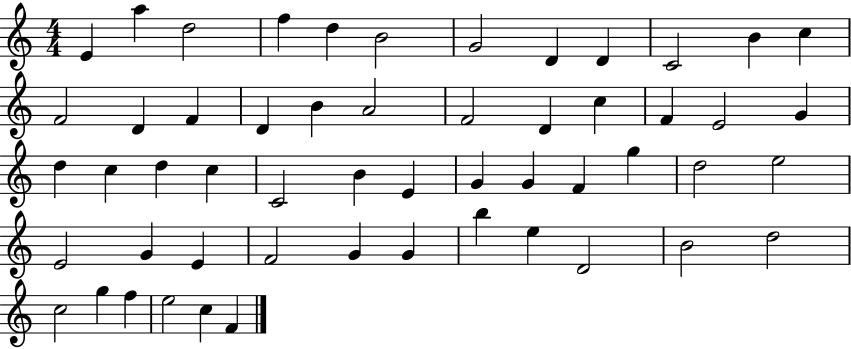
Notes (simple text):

E4/q A5/q D5/h F5/q D5/q B4/h G4/h D4/q D4/q C4/h B4/q C5/q F4/h D4/q F4/q D4/q B4/q A4/h F4/h D4/q C5/q F4/q E4/h G4/q D5/q C5/q D5/q C5/q C4/h B4/q E4/q G4/q G4/q F4/q G5/q D5/h E5/h E4/h G4/q E4/q F4/h G4/q G4/q B5/q E5/q D4/h B4/h D5/h C5/h G5/q F5/q E5/h C5/q F4/q